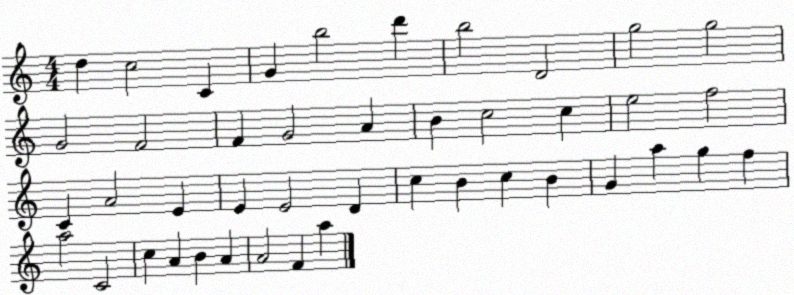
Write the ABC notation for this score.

X:1
T:
M:4/4
L:1/8
K:C
d2 c4 C2 | G2 b4 d'2 | b4 D4 | g4 g4 |
G4 F4 | F2 G4 A2 | B2 c4 c2 | e4 f4 |
C2 A4 E2 | E2 E4 D2 | c2 B2 c2 B2 | G2 a2 g2 f2 |
a4 C4 | c2 A2 B2 A2 | A4 F2 a2 |]